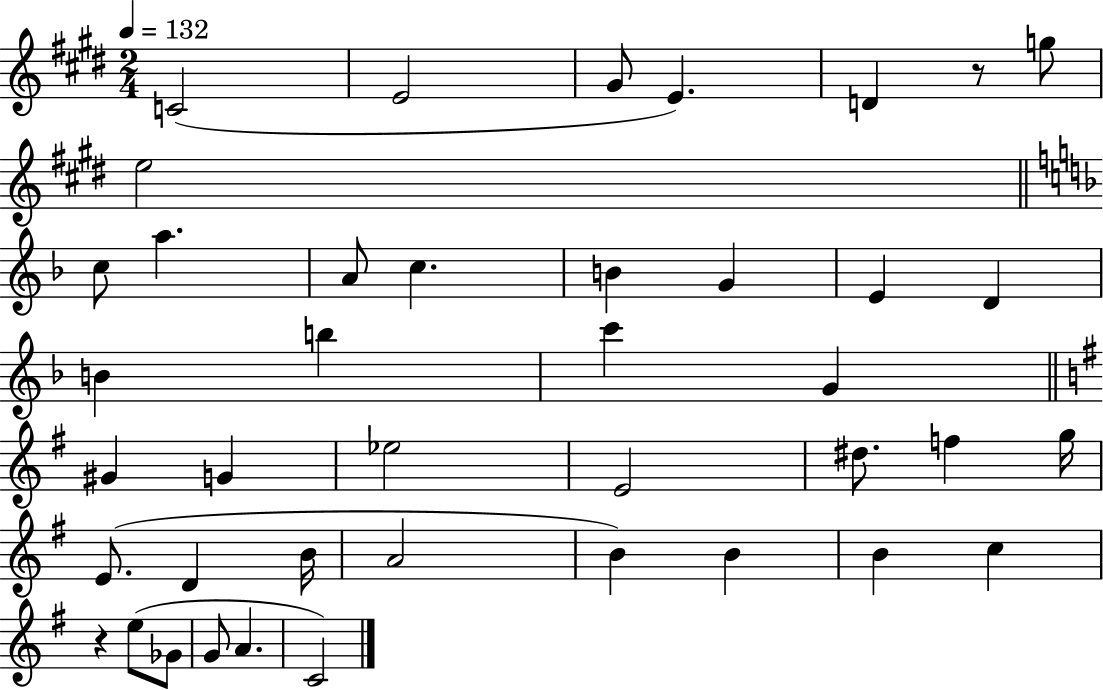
{
  \clef treble
  \numericTimeSignature
  \time 2/4
  \key e \major
  \tempo 4 = 132
  c'2( | e'2 | gis'8 e'4.) | d'4 r8 g''8 | \break e''2 | \bar "||" \break \key f \major c''8 a''4. | a'8 c''4. | b'4 g'4 | e'4 d'4 | \break b'4 b''4 | c'''4 g'4 | \bar "||" \break \key g \major gis'4 g'4 | ees''2 | e'2 | dis''8. f''4 g''16 | \break e'8.( d'4 b'16 | a'2 | b'4) b'4 | b'4 c''4 | \break r4 e''8( ges'8 | g'8 a'4. | c'2) | \bar "|."
}